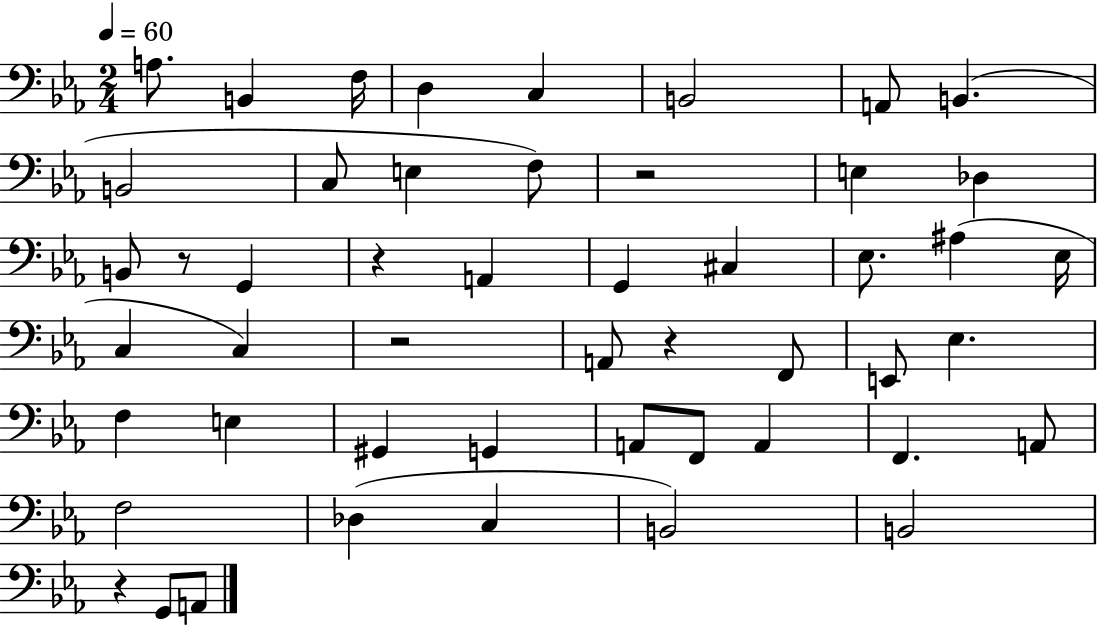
A3/e. B2/q F3/s D3/q C3/q B2/h A2/e B2/q. B2/h C3/e E3/q F3/e R/h E3/q Db3/q B2/e R/e G2/q R/q A2/q G2/q C#3/q Eb3/e. A#3/q Eb3/s C3/q C3/q R/h A2/e R/q F2/e E2/e Eb3/q. F3/q E3/q G#2/q G2/q A2/e F2/e A2/q F2/q. A2/e F3/h Db3/q C3/q B2/h B2/h R/q G2/e A2/e